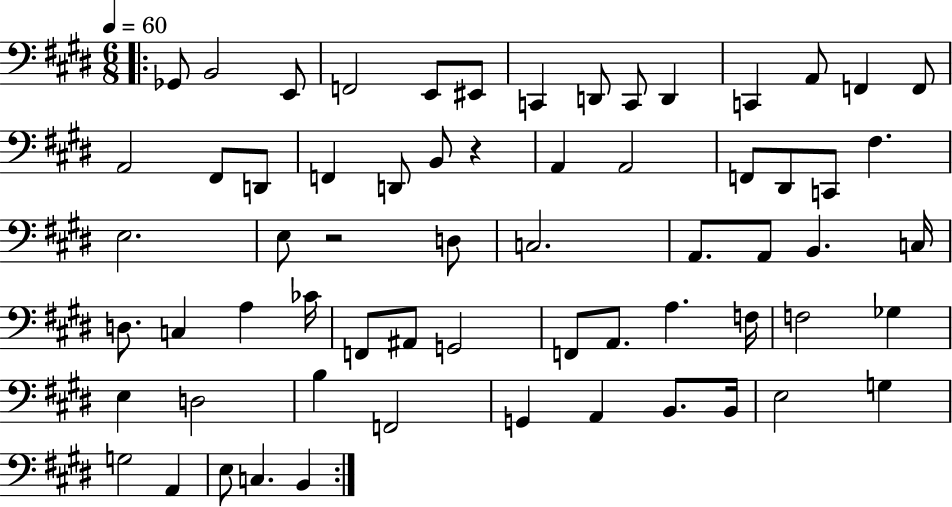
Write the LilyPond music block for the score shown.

{
  \clef bass
  \numericTimeSignature
  \time 6/8
  \key e \major
  \tempo 4 = 60
  \repeat volta 2 { \bar ".|:" ges,8 b,2 e,8 | f,2 e,8 eis,8 | c,4 d,8 c,8 d,4 | c,4 a,8 f,4 f,8 | \break a,2 fis,8 d,8 | f,4 d,8 b,8 r4 | a,4 a,2 | f,8 dis,8 c,8 fis4. | \break e2. | e8 r2 d8 | c2. | a,8. a,8 b,4. c16 | \break d8. c4 a4 ces'16 | f,8 ais,8 g,2 | f,8 a,8. a4. f16 | f2 ges4 | \break e4 d2 | b4 f,2 | g,4 a,4 b,8. b,16 | e2 g4 | \break g2 a,4 | e8 c4. b,4 | }
}